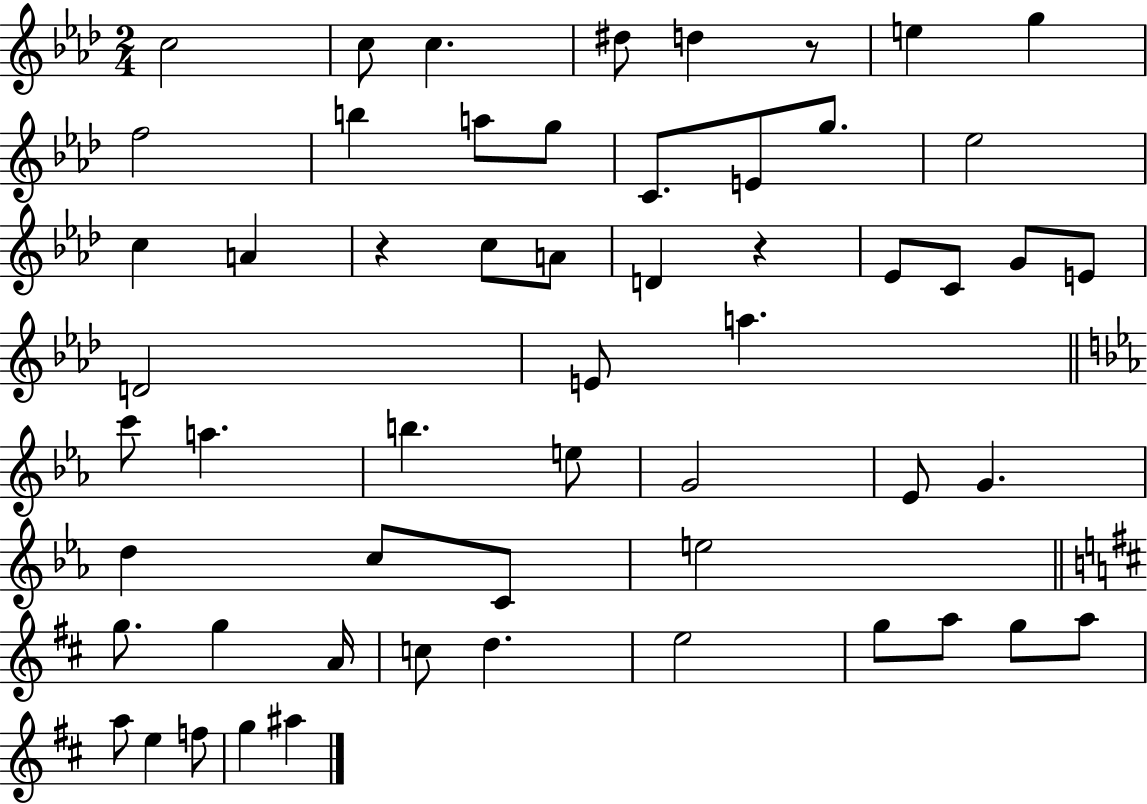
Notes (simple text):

C5/h C5/e C5/q. D#5/e D5/q R/e E5/q G5/q F5/h B5/q A5/e G5/e C4/e. E4/e G5/e. Eb5/h C5/q A4/q R/q C5/e A4/e D4/q R/q Eb4/e C4/e G4/e E4/e D4/h E4/e A5/q. C6/e A5/q. B5/q. E5/e G4/h Eb4/e G4/q. D5/q C5/e C4/e E5/h G5/e. G5/q A4/s C5/e D5/q. E5/h G5/e A5/e G5/e A5/e A5/e E5/q F5/e G5/q A#5/q